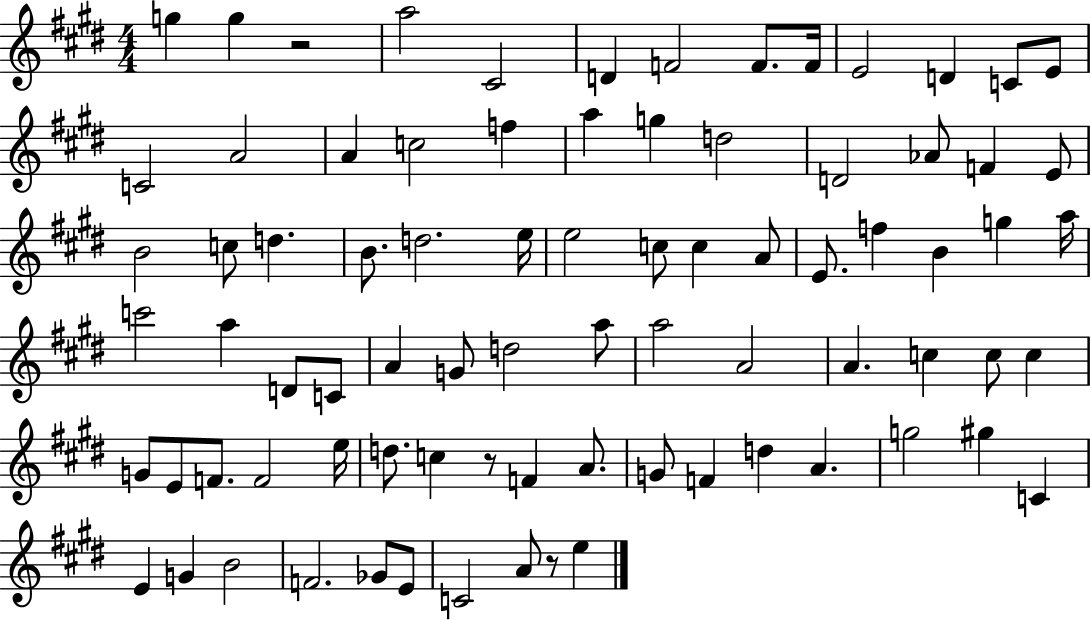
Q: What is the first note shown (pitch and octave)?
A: G5